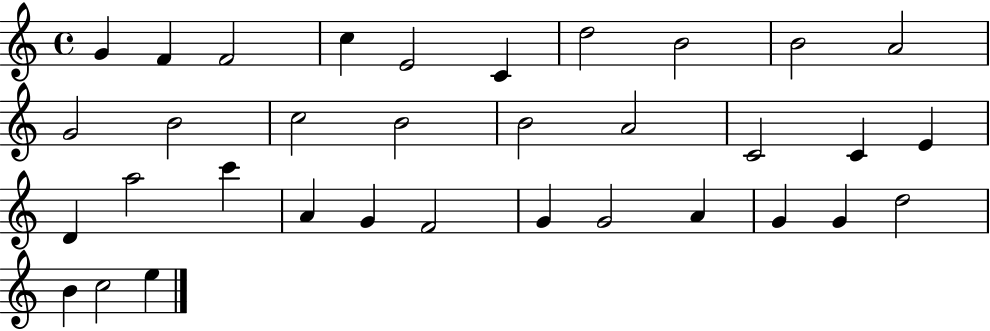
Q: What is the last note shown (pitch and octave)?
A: E5